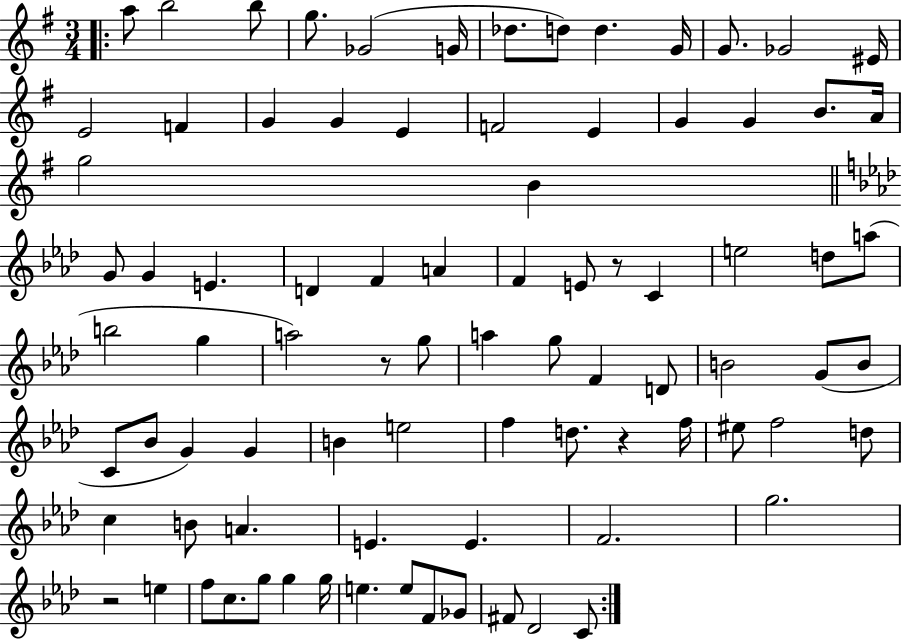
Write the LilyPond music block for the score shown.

{
  \clef treble
  \numericTimeSignature
  \time 3/4
  \key g \major
  \repeat volta 2 { \bar ".|:" a''8 b''2 b''8 | g''8. ges'2( g'16 | des''8. d''8) d''4. g'16 | g'8. ges'2 eis'16 | \break e'2 f'4 | g'4 g'4 e'4 | f'2 e'4 | g'4 g'4 b'8. a'16 | \break g''2 b'4 | \bar "||" \break \key f \minor g'8 g'4 e'4. | d'4 f'4 a'4 | f'4 e'8 r8 c'4 | e''2 d''8 a''8( | \break b''2 g''4 | a''2) r8 g''8 | a''4 g''8 f'4 d'8 | b'2 g'8( b'8 | \break c'8 bes'8 g'4) g'4 | b'4 e''2 | f''4 d''8. r4 f''16 | eis''8 f''2 d''8 | \break c''4 b'8 a'4. | e'4. e'4. | f'2. | g''2. | \break r2 e''4 | f''8 c''8. g''8 g''4 g''16 | e''4. e''8 f'8 ges'8 | fis'8 des'2 c'8 | \break }
}